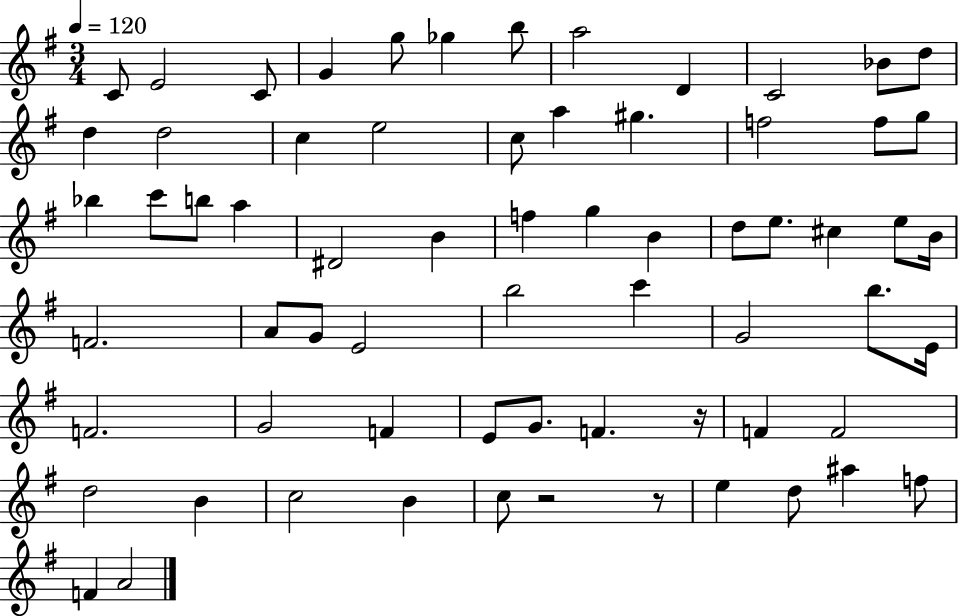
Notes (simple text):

C4/e E4/h C4/e G4/q G5/e Gb5/q B5/e A5/h D4/q C4/h Bb4/e D5/e D5/q D5/h C5/q E5/h C5/e A5/q G#5/q. F5/h F5/e G5/e Bb5/q C6/e B5/e A5/q D#4/h B4/q F5/q G5/q B4/q D5/e E5/e. C#5/q E5/e B4/s F4/h. A4/e G4/e E4/h B5/h C6/q G4/h B5/e. E4/s F4/h. G4/h F4/q E4/e G4/e. F4/q. R/s F4/q F4/h D5/h B4/q C5/h B4/q C5/e R/h R/e E5/q D5/e A#5/q F5/e F4/q A4/h